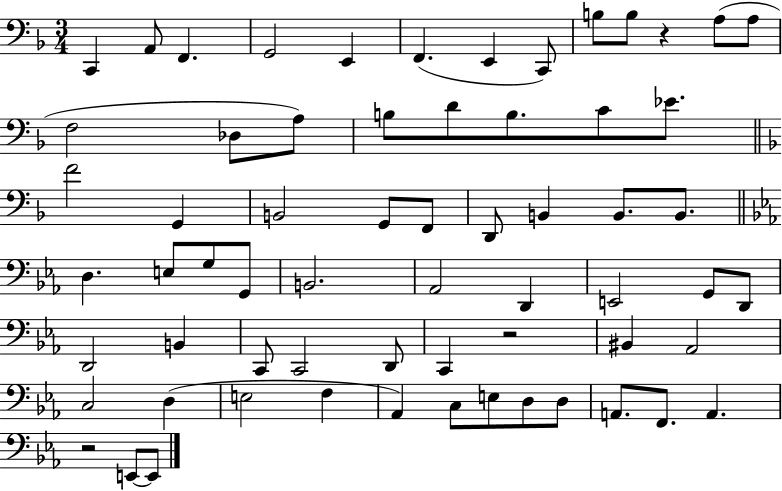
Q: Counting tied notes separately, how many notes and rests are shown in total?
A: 64